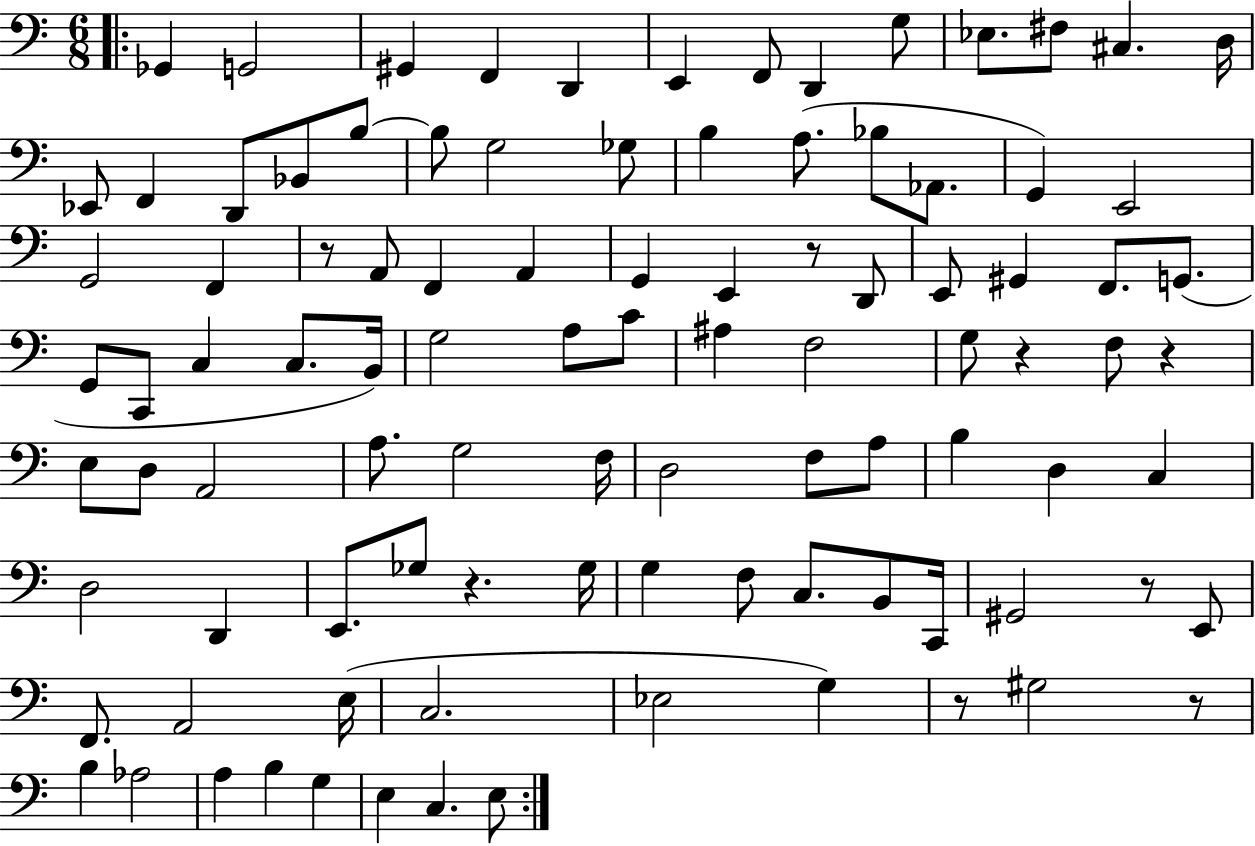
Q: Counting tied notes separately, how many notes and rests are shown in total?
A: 98